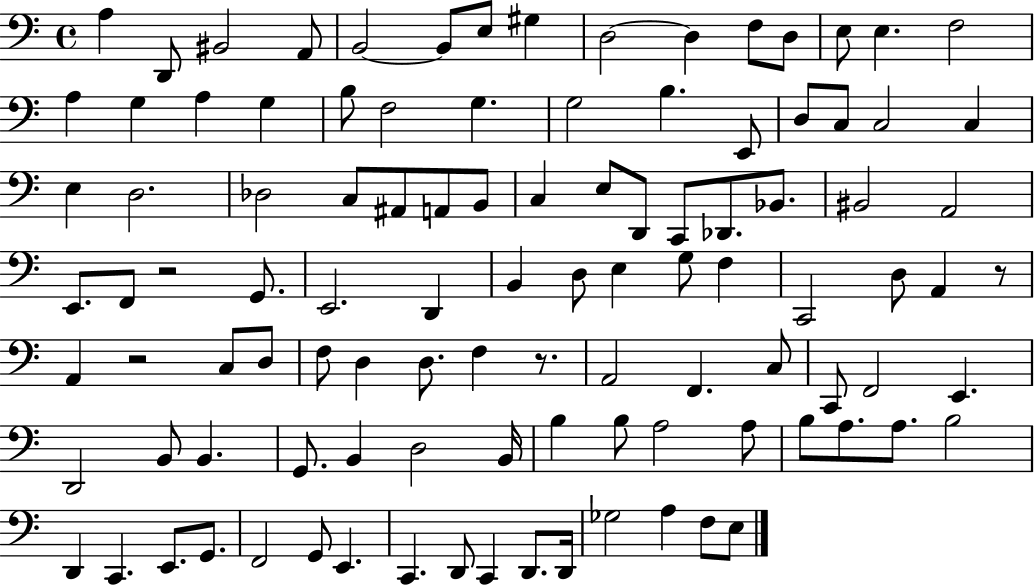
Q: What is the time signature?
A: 4/4